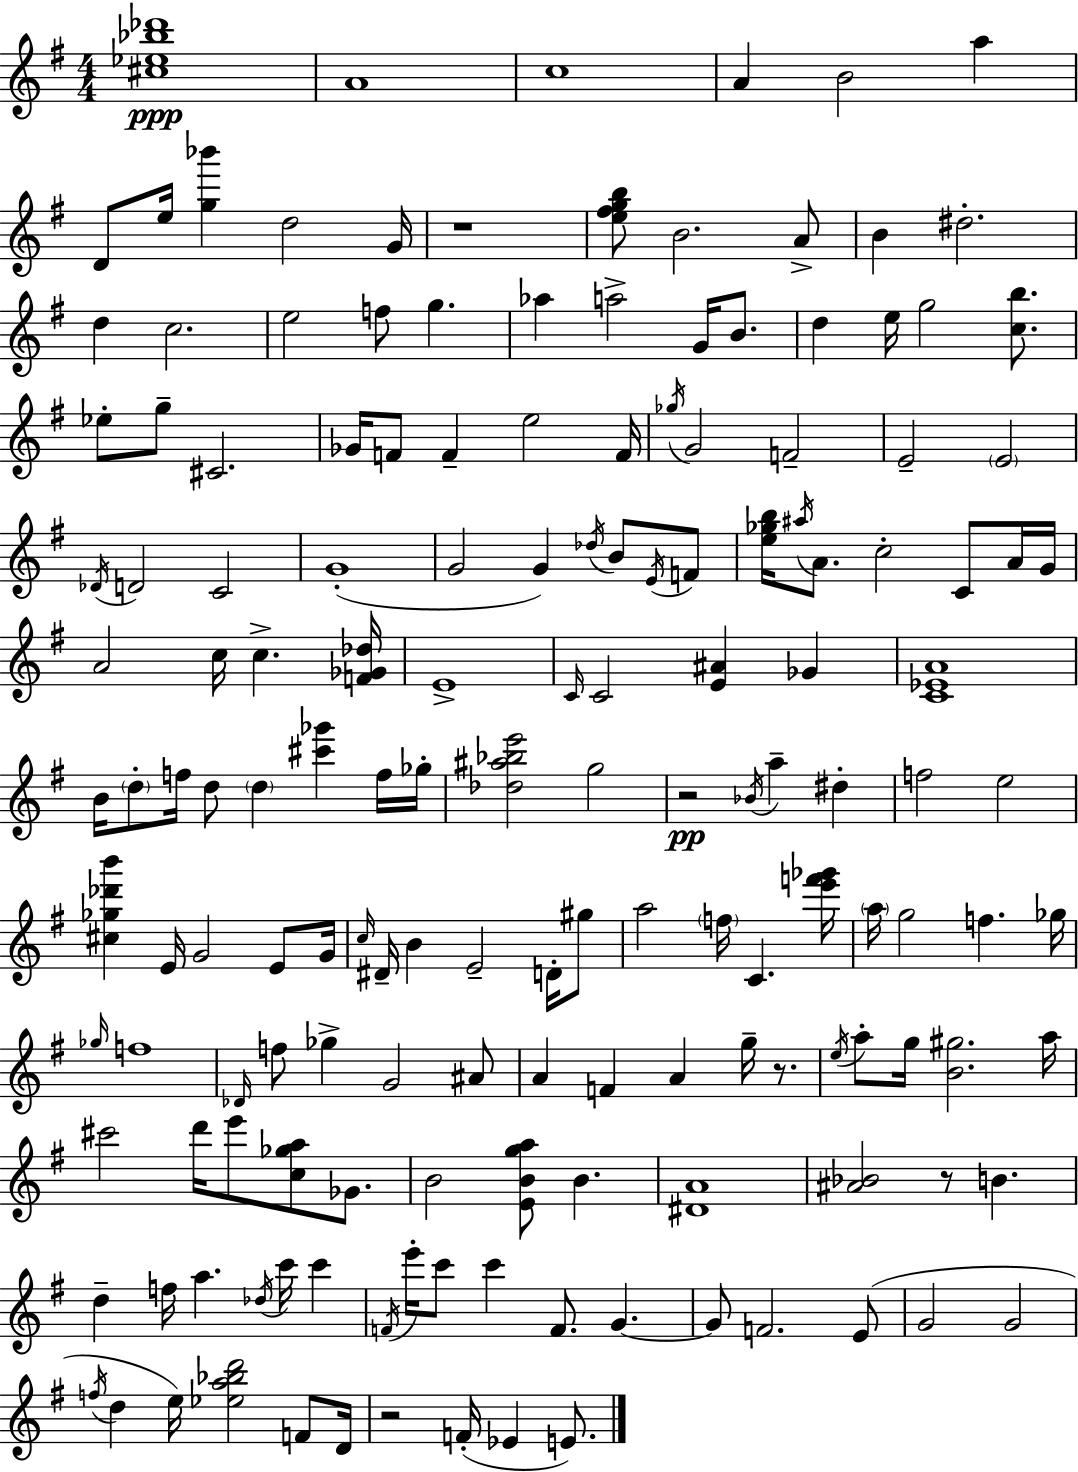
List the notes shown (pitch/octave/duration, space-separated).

[C#5,Eb5,Bb5,Db6]/w A4/w C5/w A4/q B4/h A5/q D4/e E5/s [G5,Bb6]/q D5/h G4/s R/w [E5,F#5,G5,B5]/e B4/h. A4/e B4/q D#5/h. D5/q C5/h. E5/h F5/e G5/q. Ab5/q A5/h G4/s B4/e. D5/q E5/s G5/h [C5,B5]/e. Eb5/e G5/e C#4/h. Gb4/s F4/e F4/q E5/h F4/s {Gb5/s} G4/h F4/h E4/h E4/h {Db4/s} D4/h C4/h G4/w G4/h G4/q {Db5/s} B4/e {E4/s} F4/e [E5,Gb5,B5]/s {A#5/s} A4/e. C5/h C4/e A4/s G4/s A4/h C5/s C5/q. [F4,Gb4,Db5]/s E4/w {C4/s} C4/h [E4,A#4]/q Gb4/q [C4,Eb4,A4]/w B4/s D5/e F5/s D5/e D5/q [C#6,Gb6]/q F5/s Gb5/s [Db5,A#5,Bb5,E6]/h G5/h R/h {Bb4/s} A5/q D#5/q F5/h E5/h [C#5,Gb5,Db6,B6]/q E4/s G4/h E4/e G4/s {C5/s} D#4/s B4/q E4/h D4/s G#5/e A5/h F5/s C4/q. [E6,F6,Gb6]/s A5/s G5/h F5/q. Gb5/s {Gb5/s} F5/w {Db4/s} F5/e Gb5/q G4/h A#4/e A4/q F4/q A4/q G5/s R/e. {E5/s} A5/e G5/s [B4,G#5]/h. A5/s C#6/h D6/s E6/e [C5,Gb5,A5]/e Gb4/e. B4/h [E4,B4,G5,A5]/e B4/q. [D#4,A4]/w [A#4,Bb4]/h R/e B4/q. D5/q F5/s A5/q. {Db5/s} C6/s C6/q {F4/s} E6/s C6/e C6/q F4/e. G4/q. G4/e F4/h. E4/e G4/h G4/h {F5/s} D5/q E5/s [Eb5,A5,Bb5,D6]/h F4/e D4/s R/h F4/s Eb4/q E4/e.